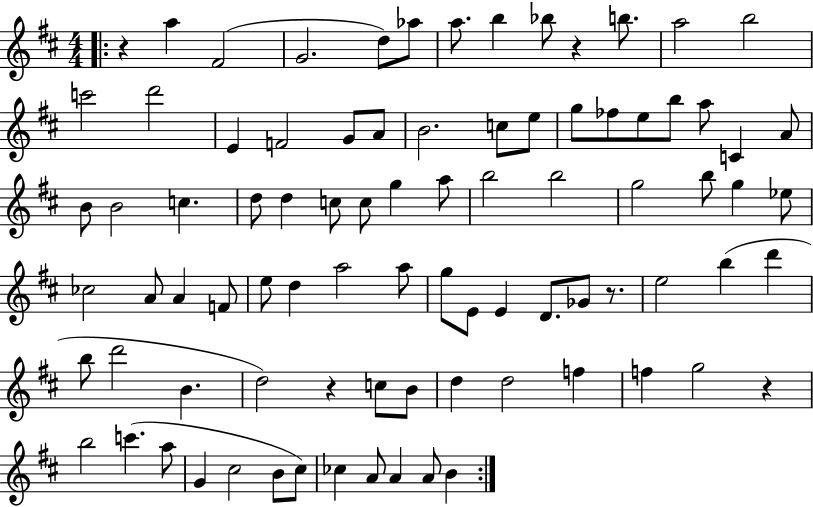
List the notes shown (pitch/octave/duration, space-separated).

R/q A5/q F#4/h G4/h. D5/e Ab5/e A5/e. B5/q Bb5/e R/q B5/e. A5/h B5/h C6/h D6/h E4/q F4/h G4/e A4/e B4/h. C5/e E5/e G5/e Fb5/e E5/e B5/e A5/e C4/q A4/e B4/e B4/h C5/q. D5/e D5/q C5/e C5/e G5/q A5/e B5/h B5/h G5/h B5/e G5/q Eb5/e Cb5/h A4/e A4/q F4/e E5/e D5/q A5/h A5/e G5/e E4/e E4/q D4/e. Gb4/e R/e. E5/h B5/q D6/q B5/e D6/h B4/q. D5/h R/q C5/e B4/e D5/q D5/h F5/q F5/q G5/h R/q B5/h C6/q. A5/e G4/q C#5/h B4/e C#5/e Cb5/q A4/e A4/q A4/e B4/q